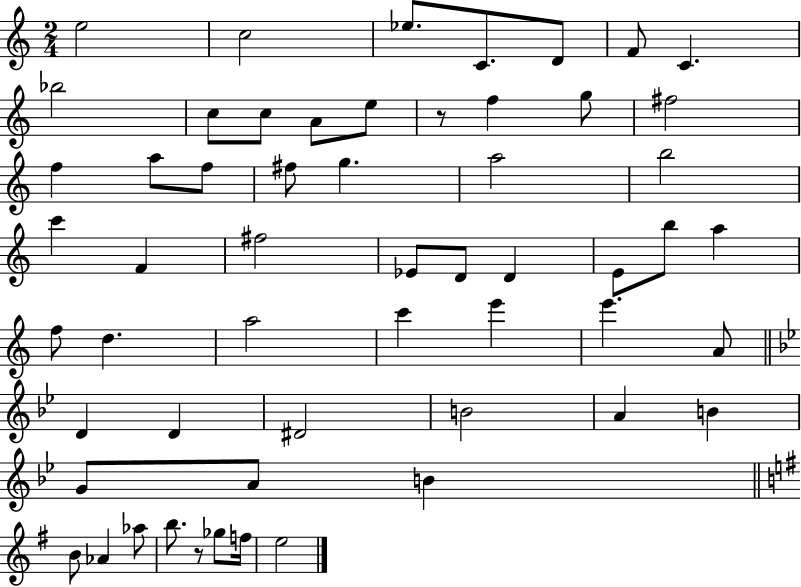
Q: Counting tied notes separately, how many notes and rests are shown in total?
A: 56